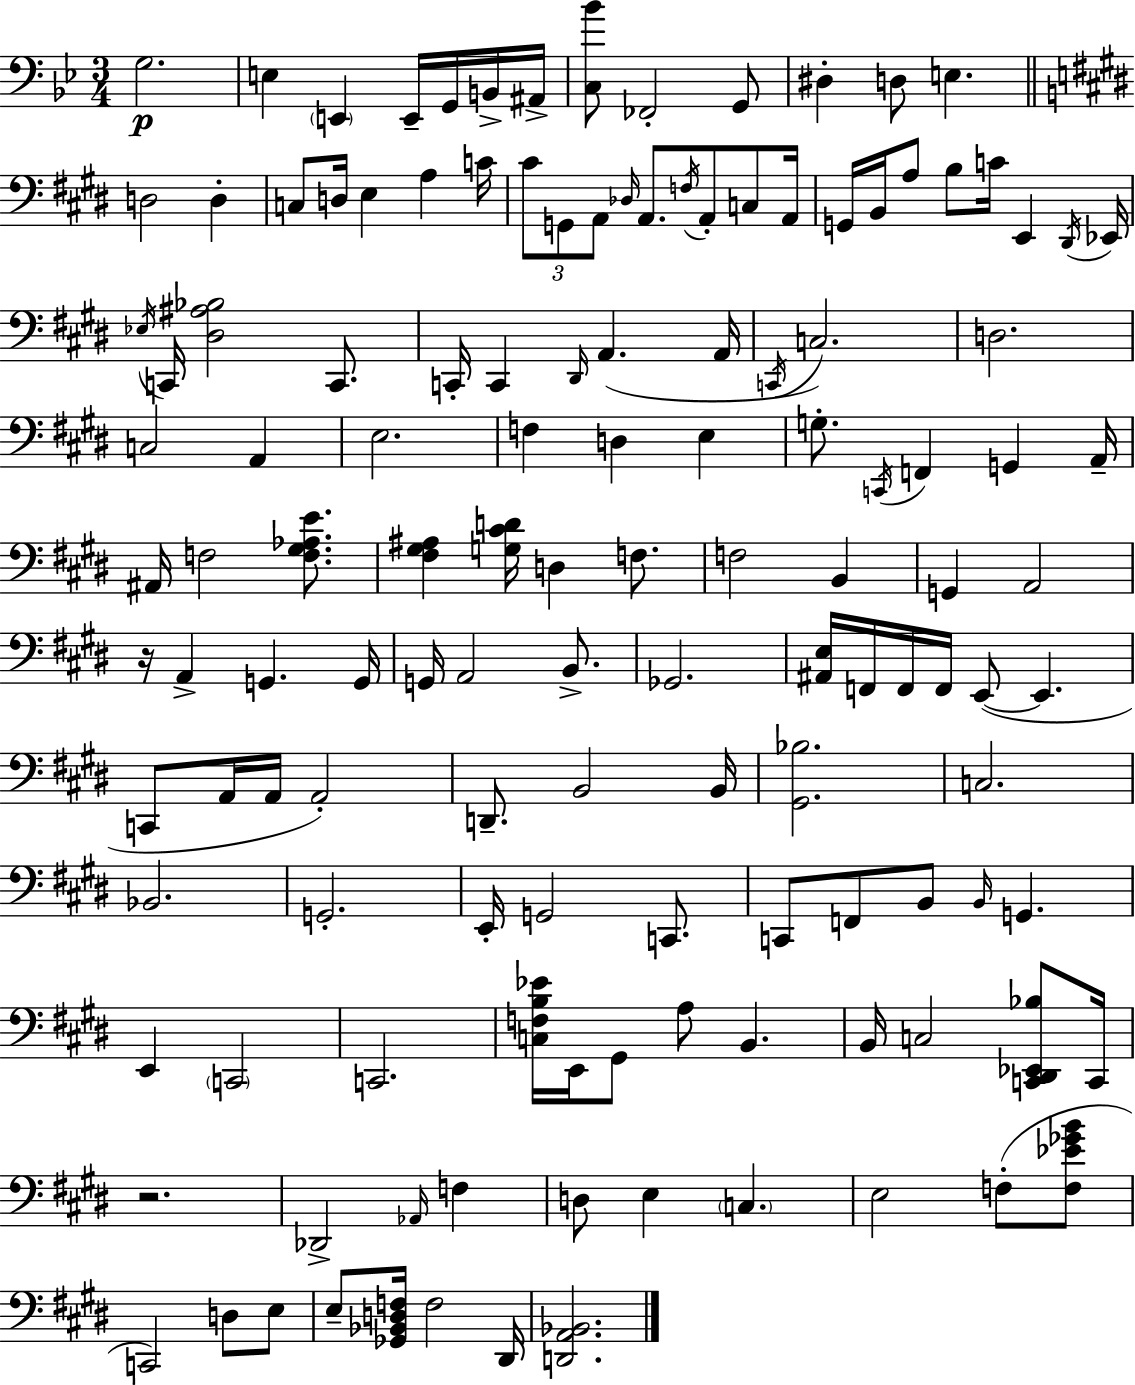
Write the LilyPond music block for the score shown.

{
  \clef bass
  \numericTimeSignature
  \time 3/4
  \key bes \major
  g2.\p | e4 \parenthesize e,4 e,16-- g,16 b,16-> ais,16-> | <c bes'>8 fes,2-. g,8 | dis4-. d8 e4. | \break \bar "||" \break \key e \major d2 d4-. | c8 d16 e4 a4 c'16 | \tuplet 3/2 { cis'8 g,8 a,8 } \grace { des16 } a,8. \acciaccatura { f16 } a,8-. c8 a,16 | g,16 b,16 a8 b8 c'16 e,4 \acciaccatura { dis,16 } ees,16 | \break \acciaccatura { ees16 } c,16 <dis ais bes>2 c,8. | c,16-. c,4 \grace { dis,16 }( a,4. a,16 | \acciaccatura { c,16 } c2.) | d2. | \break c2 a,4 | e2. | f4 d4 e4 | g8.-. \acciaccatura { c,16 } f,4 g,4 a,16-- | \break ais,16 f2 <f gis aes e'>8. | <fis gis ais>4 <g cis' d'>16 d4 f8. | f2 b,4 | g,4 a,2 | \break r16 a,4-> g,4. g,16 | g,16 a,2 b,8.-> | ges,2. | <ais, e>16 f,16 f,16 f,16 e,8~( e,4. | \break c,8 a,16 a,16 a,2-.) | d,8.-- b,2 b,16 | <gis, bes>2. | c2. | \break bes,2. | g,2.-. | e,16-. g,2 c,8. | c,8 f,8 b,8 \grace { b,16 } g,4. | \break e,4 \parenthesize c,2 | c,2. | <c f b ees'>16 e,16 gis,8 a8 b,4. | b,16 c2 <c, dis, ees, bes>8 c,16 | \break r2. | des,2-> \grace { aes,16 } f4 | d8 e4 \parenthesize c4. | e2 f8-.( <f ees' ges' b'>8 | \break c,2) d8 e8 | e8-- <ges, bes, d f>16 f2 dis,16 | <d, a, bes,>2. | \bar "|."
}